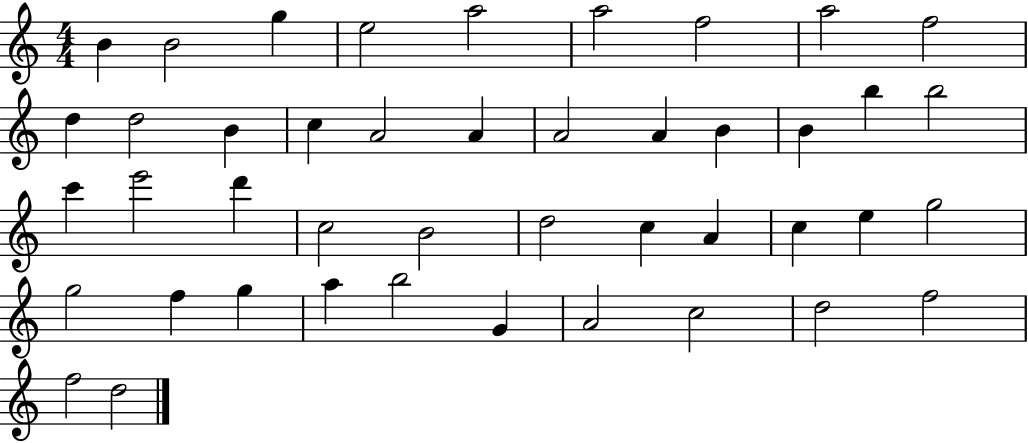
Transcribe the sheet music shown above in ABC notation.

X:1
T:
M:4/4
L:1/8
K:C
B2 B4 g2 | e4 a4 | a4 f4 | a4 f4 |
d2 d4 B2 | c2 A4 A2 | A4 A2 B2 | B2 b2 b4 |
c'2 e'4 d'2 | c4 B4 | d4 c2 A2 | c2 e2 g4 |
g4 f2 g2 | a2 b4 G2 | A4 c4 | d4 f4 |
f4 d4 |]